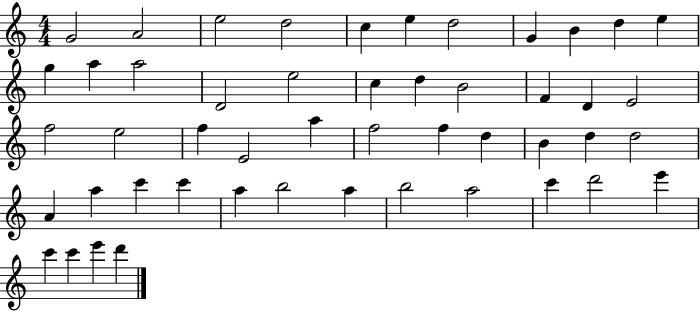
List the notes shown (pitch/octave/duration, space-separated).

G4/h A4/h E5/h D5/h C5/q E5/q D5/h G4/q B4/q D5/q E5/q G5/q A5/q A5/h D4/h E5/h C5/q D5/q B4/h F4/q D4/q E4/h F5/h E5/h F5/q E4/h A5/q F5/h F5/q D5/q B4/q D5/q D5/h A4/q A5/q C6/q C6/q A5/q B5/h A5/q B5/h A5/h C6/q D6/h E6/q C6/q C6/q E6/q D6/q